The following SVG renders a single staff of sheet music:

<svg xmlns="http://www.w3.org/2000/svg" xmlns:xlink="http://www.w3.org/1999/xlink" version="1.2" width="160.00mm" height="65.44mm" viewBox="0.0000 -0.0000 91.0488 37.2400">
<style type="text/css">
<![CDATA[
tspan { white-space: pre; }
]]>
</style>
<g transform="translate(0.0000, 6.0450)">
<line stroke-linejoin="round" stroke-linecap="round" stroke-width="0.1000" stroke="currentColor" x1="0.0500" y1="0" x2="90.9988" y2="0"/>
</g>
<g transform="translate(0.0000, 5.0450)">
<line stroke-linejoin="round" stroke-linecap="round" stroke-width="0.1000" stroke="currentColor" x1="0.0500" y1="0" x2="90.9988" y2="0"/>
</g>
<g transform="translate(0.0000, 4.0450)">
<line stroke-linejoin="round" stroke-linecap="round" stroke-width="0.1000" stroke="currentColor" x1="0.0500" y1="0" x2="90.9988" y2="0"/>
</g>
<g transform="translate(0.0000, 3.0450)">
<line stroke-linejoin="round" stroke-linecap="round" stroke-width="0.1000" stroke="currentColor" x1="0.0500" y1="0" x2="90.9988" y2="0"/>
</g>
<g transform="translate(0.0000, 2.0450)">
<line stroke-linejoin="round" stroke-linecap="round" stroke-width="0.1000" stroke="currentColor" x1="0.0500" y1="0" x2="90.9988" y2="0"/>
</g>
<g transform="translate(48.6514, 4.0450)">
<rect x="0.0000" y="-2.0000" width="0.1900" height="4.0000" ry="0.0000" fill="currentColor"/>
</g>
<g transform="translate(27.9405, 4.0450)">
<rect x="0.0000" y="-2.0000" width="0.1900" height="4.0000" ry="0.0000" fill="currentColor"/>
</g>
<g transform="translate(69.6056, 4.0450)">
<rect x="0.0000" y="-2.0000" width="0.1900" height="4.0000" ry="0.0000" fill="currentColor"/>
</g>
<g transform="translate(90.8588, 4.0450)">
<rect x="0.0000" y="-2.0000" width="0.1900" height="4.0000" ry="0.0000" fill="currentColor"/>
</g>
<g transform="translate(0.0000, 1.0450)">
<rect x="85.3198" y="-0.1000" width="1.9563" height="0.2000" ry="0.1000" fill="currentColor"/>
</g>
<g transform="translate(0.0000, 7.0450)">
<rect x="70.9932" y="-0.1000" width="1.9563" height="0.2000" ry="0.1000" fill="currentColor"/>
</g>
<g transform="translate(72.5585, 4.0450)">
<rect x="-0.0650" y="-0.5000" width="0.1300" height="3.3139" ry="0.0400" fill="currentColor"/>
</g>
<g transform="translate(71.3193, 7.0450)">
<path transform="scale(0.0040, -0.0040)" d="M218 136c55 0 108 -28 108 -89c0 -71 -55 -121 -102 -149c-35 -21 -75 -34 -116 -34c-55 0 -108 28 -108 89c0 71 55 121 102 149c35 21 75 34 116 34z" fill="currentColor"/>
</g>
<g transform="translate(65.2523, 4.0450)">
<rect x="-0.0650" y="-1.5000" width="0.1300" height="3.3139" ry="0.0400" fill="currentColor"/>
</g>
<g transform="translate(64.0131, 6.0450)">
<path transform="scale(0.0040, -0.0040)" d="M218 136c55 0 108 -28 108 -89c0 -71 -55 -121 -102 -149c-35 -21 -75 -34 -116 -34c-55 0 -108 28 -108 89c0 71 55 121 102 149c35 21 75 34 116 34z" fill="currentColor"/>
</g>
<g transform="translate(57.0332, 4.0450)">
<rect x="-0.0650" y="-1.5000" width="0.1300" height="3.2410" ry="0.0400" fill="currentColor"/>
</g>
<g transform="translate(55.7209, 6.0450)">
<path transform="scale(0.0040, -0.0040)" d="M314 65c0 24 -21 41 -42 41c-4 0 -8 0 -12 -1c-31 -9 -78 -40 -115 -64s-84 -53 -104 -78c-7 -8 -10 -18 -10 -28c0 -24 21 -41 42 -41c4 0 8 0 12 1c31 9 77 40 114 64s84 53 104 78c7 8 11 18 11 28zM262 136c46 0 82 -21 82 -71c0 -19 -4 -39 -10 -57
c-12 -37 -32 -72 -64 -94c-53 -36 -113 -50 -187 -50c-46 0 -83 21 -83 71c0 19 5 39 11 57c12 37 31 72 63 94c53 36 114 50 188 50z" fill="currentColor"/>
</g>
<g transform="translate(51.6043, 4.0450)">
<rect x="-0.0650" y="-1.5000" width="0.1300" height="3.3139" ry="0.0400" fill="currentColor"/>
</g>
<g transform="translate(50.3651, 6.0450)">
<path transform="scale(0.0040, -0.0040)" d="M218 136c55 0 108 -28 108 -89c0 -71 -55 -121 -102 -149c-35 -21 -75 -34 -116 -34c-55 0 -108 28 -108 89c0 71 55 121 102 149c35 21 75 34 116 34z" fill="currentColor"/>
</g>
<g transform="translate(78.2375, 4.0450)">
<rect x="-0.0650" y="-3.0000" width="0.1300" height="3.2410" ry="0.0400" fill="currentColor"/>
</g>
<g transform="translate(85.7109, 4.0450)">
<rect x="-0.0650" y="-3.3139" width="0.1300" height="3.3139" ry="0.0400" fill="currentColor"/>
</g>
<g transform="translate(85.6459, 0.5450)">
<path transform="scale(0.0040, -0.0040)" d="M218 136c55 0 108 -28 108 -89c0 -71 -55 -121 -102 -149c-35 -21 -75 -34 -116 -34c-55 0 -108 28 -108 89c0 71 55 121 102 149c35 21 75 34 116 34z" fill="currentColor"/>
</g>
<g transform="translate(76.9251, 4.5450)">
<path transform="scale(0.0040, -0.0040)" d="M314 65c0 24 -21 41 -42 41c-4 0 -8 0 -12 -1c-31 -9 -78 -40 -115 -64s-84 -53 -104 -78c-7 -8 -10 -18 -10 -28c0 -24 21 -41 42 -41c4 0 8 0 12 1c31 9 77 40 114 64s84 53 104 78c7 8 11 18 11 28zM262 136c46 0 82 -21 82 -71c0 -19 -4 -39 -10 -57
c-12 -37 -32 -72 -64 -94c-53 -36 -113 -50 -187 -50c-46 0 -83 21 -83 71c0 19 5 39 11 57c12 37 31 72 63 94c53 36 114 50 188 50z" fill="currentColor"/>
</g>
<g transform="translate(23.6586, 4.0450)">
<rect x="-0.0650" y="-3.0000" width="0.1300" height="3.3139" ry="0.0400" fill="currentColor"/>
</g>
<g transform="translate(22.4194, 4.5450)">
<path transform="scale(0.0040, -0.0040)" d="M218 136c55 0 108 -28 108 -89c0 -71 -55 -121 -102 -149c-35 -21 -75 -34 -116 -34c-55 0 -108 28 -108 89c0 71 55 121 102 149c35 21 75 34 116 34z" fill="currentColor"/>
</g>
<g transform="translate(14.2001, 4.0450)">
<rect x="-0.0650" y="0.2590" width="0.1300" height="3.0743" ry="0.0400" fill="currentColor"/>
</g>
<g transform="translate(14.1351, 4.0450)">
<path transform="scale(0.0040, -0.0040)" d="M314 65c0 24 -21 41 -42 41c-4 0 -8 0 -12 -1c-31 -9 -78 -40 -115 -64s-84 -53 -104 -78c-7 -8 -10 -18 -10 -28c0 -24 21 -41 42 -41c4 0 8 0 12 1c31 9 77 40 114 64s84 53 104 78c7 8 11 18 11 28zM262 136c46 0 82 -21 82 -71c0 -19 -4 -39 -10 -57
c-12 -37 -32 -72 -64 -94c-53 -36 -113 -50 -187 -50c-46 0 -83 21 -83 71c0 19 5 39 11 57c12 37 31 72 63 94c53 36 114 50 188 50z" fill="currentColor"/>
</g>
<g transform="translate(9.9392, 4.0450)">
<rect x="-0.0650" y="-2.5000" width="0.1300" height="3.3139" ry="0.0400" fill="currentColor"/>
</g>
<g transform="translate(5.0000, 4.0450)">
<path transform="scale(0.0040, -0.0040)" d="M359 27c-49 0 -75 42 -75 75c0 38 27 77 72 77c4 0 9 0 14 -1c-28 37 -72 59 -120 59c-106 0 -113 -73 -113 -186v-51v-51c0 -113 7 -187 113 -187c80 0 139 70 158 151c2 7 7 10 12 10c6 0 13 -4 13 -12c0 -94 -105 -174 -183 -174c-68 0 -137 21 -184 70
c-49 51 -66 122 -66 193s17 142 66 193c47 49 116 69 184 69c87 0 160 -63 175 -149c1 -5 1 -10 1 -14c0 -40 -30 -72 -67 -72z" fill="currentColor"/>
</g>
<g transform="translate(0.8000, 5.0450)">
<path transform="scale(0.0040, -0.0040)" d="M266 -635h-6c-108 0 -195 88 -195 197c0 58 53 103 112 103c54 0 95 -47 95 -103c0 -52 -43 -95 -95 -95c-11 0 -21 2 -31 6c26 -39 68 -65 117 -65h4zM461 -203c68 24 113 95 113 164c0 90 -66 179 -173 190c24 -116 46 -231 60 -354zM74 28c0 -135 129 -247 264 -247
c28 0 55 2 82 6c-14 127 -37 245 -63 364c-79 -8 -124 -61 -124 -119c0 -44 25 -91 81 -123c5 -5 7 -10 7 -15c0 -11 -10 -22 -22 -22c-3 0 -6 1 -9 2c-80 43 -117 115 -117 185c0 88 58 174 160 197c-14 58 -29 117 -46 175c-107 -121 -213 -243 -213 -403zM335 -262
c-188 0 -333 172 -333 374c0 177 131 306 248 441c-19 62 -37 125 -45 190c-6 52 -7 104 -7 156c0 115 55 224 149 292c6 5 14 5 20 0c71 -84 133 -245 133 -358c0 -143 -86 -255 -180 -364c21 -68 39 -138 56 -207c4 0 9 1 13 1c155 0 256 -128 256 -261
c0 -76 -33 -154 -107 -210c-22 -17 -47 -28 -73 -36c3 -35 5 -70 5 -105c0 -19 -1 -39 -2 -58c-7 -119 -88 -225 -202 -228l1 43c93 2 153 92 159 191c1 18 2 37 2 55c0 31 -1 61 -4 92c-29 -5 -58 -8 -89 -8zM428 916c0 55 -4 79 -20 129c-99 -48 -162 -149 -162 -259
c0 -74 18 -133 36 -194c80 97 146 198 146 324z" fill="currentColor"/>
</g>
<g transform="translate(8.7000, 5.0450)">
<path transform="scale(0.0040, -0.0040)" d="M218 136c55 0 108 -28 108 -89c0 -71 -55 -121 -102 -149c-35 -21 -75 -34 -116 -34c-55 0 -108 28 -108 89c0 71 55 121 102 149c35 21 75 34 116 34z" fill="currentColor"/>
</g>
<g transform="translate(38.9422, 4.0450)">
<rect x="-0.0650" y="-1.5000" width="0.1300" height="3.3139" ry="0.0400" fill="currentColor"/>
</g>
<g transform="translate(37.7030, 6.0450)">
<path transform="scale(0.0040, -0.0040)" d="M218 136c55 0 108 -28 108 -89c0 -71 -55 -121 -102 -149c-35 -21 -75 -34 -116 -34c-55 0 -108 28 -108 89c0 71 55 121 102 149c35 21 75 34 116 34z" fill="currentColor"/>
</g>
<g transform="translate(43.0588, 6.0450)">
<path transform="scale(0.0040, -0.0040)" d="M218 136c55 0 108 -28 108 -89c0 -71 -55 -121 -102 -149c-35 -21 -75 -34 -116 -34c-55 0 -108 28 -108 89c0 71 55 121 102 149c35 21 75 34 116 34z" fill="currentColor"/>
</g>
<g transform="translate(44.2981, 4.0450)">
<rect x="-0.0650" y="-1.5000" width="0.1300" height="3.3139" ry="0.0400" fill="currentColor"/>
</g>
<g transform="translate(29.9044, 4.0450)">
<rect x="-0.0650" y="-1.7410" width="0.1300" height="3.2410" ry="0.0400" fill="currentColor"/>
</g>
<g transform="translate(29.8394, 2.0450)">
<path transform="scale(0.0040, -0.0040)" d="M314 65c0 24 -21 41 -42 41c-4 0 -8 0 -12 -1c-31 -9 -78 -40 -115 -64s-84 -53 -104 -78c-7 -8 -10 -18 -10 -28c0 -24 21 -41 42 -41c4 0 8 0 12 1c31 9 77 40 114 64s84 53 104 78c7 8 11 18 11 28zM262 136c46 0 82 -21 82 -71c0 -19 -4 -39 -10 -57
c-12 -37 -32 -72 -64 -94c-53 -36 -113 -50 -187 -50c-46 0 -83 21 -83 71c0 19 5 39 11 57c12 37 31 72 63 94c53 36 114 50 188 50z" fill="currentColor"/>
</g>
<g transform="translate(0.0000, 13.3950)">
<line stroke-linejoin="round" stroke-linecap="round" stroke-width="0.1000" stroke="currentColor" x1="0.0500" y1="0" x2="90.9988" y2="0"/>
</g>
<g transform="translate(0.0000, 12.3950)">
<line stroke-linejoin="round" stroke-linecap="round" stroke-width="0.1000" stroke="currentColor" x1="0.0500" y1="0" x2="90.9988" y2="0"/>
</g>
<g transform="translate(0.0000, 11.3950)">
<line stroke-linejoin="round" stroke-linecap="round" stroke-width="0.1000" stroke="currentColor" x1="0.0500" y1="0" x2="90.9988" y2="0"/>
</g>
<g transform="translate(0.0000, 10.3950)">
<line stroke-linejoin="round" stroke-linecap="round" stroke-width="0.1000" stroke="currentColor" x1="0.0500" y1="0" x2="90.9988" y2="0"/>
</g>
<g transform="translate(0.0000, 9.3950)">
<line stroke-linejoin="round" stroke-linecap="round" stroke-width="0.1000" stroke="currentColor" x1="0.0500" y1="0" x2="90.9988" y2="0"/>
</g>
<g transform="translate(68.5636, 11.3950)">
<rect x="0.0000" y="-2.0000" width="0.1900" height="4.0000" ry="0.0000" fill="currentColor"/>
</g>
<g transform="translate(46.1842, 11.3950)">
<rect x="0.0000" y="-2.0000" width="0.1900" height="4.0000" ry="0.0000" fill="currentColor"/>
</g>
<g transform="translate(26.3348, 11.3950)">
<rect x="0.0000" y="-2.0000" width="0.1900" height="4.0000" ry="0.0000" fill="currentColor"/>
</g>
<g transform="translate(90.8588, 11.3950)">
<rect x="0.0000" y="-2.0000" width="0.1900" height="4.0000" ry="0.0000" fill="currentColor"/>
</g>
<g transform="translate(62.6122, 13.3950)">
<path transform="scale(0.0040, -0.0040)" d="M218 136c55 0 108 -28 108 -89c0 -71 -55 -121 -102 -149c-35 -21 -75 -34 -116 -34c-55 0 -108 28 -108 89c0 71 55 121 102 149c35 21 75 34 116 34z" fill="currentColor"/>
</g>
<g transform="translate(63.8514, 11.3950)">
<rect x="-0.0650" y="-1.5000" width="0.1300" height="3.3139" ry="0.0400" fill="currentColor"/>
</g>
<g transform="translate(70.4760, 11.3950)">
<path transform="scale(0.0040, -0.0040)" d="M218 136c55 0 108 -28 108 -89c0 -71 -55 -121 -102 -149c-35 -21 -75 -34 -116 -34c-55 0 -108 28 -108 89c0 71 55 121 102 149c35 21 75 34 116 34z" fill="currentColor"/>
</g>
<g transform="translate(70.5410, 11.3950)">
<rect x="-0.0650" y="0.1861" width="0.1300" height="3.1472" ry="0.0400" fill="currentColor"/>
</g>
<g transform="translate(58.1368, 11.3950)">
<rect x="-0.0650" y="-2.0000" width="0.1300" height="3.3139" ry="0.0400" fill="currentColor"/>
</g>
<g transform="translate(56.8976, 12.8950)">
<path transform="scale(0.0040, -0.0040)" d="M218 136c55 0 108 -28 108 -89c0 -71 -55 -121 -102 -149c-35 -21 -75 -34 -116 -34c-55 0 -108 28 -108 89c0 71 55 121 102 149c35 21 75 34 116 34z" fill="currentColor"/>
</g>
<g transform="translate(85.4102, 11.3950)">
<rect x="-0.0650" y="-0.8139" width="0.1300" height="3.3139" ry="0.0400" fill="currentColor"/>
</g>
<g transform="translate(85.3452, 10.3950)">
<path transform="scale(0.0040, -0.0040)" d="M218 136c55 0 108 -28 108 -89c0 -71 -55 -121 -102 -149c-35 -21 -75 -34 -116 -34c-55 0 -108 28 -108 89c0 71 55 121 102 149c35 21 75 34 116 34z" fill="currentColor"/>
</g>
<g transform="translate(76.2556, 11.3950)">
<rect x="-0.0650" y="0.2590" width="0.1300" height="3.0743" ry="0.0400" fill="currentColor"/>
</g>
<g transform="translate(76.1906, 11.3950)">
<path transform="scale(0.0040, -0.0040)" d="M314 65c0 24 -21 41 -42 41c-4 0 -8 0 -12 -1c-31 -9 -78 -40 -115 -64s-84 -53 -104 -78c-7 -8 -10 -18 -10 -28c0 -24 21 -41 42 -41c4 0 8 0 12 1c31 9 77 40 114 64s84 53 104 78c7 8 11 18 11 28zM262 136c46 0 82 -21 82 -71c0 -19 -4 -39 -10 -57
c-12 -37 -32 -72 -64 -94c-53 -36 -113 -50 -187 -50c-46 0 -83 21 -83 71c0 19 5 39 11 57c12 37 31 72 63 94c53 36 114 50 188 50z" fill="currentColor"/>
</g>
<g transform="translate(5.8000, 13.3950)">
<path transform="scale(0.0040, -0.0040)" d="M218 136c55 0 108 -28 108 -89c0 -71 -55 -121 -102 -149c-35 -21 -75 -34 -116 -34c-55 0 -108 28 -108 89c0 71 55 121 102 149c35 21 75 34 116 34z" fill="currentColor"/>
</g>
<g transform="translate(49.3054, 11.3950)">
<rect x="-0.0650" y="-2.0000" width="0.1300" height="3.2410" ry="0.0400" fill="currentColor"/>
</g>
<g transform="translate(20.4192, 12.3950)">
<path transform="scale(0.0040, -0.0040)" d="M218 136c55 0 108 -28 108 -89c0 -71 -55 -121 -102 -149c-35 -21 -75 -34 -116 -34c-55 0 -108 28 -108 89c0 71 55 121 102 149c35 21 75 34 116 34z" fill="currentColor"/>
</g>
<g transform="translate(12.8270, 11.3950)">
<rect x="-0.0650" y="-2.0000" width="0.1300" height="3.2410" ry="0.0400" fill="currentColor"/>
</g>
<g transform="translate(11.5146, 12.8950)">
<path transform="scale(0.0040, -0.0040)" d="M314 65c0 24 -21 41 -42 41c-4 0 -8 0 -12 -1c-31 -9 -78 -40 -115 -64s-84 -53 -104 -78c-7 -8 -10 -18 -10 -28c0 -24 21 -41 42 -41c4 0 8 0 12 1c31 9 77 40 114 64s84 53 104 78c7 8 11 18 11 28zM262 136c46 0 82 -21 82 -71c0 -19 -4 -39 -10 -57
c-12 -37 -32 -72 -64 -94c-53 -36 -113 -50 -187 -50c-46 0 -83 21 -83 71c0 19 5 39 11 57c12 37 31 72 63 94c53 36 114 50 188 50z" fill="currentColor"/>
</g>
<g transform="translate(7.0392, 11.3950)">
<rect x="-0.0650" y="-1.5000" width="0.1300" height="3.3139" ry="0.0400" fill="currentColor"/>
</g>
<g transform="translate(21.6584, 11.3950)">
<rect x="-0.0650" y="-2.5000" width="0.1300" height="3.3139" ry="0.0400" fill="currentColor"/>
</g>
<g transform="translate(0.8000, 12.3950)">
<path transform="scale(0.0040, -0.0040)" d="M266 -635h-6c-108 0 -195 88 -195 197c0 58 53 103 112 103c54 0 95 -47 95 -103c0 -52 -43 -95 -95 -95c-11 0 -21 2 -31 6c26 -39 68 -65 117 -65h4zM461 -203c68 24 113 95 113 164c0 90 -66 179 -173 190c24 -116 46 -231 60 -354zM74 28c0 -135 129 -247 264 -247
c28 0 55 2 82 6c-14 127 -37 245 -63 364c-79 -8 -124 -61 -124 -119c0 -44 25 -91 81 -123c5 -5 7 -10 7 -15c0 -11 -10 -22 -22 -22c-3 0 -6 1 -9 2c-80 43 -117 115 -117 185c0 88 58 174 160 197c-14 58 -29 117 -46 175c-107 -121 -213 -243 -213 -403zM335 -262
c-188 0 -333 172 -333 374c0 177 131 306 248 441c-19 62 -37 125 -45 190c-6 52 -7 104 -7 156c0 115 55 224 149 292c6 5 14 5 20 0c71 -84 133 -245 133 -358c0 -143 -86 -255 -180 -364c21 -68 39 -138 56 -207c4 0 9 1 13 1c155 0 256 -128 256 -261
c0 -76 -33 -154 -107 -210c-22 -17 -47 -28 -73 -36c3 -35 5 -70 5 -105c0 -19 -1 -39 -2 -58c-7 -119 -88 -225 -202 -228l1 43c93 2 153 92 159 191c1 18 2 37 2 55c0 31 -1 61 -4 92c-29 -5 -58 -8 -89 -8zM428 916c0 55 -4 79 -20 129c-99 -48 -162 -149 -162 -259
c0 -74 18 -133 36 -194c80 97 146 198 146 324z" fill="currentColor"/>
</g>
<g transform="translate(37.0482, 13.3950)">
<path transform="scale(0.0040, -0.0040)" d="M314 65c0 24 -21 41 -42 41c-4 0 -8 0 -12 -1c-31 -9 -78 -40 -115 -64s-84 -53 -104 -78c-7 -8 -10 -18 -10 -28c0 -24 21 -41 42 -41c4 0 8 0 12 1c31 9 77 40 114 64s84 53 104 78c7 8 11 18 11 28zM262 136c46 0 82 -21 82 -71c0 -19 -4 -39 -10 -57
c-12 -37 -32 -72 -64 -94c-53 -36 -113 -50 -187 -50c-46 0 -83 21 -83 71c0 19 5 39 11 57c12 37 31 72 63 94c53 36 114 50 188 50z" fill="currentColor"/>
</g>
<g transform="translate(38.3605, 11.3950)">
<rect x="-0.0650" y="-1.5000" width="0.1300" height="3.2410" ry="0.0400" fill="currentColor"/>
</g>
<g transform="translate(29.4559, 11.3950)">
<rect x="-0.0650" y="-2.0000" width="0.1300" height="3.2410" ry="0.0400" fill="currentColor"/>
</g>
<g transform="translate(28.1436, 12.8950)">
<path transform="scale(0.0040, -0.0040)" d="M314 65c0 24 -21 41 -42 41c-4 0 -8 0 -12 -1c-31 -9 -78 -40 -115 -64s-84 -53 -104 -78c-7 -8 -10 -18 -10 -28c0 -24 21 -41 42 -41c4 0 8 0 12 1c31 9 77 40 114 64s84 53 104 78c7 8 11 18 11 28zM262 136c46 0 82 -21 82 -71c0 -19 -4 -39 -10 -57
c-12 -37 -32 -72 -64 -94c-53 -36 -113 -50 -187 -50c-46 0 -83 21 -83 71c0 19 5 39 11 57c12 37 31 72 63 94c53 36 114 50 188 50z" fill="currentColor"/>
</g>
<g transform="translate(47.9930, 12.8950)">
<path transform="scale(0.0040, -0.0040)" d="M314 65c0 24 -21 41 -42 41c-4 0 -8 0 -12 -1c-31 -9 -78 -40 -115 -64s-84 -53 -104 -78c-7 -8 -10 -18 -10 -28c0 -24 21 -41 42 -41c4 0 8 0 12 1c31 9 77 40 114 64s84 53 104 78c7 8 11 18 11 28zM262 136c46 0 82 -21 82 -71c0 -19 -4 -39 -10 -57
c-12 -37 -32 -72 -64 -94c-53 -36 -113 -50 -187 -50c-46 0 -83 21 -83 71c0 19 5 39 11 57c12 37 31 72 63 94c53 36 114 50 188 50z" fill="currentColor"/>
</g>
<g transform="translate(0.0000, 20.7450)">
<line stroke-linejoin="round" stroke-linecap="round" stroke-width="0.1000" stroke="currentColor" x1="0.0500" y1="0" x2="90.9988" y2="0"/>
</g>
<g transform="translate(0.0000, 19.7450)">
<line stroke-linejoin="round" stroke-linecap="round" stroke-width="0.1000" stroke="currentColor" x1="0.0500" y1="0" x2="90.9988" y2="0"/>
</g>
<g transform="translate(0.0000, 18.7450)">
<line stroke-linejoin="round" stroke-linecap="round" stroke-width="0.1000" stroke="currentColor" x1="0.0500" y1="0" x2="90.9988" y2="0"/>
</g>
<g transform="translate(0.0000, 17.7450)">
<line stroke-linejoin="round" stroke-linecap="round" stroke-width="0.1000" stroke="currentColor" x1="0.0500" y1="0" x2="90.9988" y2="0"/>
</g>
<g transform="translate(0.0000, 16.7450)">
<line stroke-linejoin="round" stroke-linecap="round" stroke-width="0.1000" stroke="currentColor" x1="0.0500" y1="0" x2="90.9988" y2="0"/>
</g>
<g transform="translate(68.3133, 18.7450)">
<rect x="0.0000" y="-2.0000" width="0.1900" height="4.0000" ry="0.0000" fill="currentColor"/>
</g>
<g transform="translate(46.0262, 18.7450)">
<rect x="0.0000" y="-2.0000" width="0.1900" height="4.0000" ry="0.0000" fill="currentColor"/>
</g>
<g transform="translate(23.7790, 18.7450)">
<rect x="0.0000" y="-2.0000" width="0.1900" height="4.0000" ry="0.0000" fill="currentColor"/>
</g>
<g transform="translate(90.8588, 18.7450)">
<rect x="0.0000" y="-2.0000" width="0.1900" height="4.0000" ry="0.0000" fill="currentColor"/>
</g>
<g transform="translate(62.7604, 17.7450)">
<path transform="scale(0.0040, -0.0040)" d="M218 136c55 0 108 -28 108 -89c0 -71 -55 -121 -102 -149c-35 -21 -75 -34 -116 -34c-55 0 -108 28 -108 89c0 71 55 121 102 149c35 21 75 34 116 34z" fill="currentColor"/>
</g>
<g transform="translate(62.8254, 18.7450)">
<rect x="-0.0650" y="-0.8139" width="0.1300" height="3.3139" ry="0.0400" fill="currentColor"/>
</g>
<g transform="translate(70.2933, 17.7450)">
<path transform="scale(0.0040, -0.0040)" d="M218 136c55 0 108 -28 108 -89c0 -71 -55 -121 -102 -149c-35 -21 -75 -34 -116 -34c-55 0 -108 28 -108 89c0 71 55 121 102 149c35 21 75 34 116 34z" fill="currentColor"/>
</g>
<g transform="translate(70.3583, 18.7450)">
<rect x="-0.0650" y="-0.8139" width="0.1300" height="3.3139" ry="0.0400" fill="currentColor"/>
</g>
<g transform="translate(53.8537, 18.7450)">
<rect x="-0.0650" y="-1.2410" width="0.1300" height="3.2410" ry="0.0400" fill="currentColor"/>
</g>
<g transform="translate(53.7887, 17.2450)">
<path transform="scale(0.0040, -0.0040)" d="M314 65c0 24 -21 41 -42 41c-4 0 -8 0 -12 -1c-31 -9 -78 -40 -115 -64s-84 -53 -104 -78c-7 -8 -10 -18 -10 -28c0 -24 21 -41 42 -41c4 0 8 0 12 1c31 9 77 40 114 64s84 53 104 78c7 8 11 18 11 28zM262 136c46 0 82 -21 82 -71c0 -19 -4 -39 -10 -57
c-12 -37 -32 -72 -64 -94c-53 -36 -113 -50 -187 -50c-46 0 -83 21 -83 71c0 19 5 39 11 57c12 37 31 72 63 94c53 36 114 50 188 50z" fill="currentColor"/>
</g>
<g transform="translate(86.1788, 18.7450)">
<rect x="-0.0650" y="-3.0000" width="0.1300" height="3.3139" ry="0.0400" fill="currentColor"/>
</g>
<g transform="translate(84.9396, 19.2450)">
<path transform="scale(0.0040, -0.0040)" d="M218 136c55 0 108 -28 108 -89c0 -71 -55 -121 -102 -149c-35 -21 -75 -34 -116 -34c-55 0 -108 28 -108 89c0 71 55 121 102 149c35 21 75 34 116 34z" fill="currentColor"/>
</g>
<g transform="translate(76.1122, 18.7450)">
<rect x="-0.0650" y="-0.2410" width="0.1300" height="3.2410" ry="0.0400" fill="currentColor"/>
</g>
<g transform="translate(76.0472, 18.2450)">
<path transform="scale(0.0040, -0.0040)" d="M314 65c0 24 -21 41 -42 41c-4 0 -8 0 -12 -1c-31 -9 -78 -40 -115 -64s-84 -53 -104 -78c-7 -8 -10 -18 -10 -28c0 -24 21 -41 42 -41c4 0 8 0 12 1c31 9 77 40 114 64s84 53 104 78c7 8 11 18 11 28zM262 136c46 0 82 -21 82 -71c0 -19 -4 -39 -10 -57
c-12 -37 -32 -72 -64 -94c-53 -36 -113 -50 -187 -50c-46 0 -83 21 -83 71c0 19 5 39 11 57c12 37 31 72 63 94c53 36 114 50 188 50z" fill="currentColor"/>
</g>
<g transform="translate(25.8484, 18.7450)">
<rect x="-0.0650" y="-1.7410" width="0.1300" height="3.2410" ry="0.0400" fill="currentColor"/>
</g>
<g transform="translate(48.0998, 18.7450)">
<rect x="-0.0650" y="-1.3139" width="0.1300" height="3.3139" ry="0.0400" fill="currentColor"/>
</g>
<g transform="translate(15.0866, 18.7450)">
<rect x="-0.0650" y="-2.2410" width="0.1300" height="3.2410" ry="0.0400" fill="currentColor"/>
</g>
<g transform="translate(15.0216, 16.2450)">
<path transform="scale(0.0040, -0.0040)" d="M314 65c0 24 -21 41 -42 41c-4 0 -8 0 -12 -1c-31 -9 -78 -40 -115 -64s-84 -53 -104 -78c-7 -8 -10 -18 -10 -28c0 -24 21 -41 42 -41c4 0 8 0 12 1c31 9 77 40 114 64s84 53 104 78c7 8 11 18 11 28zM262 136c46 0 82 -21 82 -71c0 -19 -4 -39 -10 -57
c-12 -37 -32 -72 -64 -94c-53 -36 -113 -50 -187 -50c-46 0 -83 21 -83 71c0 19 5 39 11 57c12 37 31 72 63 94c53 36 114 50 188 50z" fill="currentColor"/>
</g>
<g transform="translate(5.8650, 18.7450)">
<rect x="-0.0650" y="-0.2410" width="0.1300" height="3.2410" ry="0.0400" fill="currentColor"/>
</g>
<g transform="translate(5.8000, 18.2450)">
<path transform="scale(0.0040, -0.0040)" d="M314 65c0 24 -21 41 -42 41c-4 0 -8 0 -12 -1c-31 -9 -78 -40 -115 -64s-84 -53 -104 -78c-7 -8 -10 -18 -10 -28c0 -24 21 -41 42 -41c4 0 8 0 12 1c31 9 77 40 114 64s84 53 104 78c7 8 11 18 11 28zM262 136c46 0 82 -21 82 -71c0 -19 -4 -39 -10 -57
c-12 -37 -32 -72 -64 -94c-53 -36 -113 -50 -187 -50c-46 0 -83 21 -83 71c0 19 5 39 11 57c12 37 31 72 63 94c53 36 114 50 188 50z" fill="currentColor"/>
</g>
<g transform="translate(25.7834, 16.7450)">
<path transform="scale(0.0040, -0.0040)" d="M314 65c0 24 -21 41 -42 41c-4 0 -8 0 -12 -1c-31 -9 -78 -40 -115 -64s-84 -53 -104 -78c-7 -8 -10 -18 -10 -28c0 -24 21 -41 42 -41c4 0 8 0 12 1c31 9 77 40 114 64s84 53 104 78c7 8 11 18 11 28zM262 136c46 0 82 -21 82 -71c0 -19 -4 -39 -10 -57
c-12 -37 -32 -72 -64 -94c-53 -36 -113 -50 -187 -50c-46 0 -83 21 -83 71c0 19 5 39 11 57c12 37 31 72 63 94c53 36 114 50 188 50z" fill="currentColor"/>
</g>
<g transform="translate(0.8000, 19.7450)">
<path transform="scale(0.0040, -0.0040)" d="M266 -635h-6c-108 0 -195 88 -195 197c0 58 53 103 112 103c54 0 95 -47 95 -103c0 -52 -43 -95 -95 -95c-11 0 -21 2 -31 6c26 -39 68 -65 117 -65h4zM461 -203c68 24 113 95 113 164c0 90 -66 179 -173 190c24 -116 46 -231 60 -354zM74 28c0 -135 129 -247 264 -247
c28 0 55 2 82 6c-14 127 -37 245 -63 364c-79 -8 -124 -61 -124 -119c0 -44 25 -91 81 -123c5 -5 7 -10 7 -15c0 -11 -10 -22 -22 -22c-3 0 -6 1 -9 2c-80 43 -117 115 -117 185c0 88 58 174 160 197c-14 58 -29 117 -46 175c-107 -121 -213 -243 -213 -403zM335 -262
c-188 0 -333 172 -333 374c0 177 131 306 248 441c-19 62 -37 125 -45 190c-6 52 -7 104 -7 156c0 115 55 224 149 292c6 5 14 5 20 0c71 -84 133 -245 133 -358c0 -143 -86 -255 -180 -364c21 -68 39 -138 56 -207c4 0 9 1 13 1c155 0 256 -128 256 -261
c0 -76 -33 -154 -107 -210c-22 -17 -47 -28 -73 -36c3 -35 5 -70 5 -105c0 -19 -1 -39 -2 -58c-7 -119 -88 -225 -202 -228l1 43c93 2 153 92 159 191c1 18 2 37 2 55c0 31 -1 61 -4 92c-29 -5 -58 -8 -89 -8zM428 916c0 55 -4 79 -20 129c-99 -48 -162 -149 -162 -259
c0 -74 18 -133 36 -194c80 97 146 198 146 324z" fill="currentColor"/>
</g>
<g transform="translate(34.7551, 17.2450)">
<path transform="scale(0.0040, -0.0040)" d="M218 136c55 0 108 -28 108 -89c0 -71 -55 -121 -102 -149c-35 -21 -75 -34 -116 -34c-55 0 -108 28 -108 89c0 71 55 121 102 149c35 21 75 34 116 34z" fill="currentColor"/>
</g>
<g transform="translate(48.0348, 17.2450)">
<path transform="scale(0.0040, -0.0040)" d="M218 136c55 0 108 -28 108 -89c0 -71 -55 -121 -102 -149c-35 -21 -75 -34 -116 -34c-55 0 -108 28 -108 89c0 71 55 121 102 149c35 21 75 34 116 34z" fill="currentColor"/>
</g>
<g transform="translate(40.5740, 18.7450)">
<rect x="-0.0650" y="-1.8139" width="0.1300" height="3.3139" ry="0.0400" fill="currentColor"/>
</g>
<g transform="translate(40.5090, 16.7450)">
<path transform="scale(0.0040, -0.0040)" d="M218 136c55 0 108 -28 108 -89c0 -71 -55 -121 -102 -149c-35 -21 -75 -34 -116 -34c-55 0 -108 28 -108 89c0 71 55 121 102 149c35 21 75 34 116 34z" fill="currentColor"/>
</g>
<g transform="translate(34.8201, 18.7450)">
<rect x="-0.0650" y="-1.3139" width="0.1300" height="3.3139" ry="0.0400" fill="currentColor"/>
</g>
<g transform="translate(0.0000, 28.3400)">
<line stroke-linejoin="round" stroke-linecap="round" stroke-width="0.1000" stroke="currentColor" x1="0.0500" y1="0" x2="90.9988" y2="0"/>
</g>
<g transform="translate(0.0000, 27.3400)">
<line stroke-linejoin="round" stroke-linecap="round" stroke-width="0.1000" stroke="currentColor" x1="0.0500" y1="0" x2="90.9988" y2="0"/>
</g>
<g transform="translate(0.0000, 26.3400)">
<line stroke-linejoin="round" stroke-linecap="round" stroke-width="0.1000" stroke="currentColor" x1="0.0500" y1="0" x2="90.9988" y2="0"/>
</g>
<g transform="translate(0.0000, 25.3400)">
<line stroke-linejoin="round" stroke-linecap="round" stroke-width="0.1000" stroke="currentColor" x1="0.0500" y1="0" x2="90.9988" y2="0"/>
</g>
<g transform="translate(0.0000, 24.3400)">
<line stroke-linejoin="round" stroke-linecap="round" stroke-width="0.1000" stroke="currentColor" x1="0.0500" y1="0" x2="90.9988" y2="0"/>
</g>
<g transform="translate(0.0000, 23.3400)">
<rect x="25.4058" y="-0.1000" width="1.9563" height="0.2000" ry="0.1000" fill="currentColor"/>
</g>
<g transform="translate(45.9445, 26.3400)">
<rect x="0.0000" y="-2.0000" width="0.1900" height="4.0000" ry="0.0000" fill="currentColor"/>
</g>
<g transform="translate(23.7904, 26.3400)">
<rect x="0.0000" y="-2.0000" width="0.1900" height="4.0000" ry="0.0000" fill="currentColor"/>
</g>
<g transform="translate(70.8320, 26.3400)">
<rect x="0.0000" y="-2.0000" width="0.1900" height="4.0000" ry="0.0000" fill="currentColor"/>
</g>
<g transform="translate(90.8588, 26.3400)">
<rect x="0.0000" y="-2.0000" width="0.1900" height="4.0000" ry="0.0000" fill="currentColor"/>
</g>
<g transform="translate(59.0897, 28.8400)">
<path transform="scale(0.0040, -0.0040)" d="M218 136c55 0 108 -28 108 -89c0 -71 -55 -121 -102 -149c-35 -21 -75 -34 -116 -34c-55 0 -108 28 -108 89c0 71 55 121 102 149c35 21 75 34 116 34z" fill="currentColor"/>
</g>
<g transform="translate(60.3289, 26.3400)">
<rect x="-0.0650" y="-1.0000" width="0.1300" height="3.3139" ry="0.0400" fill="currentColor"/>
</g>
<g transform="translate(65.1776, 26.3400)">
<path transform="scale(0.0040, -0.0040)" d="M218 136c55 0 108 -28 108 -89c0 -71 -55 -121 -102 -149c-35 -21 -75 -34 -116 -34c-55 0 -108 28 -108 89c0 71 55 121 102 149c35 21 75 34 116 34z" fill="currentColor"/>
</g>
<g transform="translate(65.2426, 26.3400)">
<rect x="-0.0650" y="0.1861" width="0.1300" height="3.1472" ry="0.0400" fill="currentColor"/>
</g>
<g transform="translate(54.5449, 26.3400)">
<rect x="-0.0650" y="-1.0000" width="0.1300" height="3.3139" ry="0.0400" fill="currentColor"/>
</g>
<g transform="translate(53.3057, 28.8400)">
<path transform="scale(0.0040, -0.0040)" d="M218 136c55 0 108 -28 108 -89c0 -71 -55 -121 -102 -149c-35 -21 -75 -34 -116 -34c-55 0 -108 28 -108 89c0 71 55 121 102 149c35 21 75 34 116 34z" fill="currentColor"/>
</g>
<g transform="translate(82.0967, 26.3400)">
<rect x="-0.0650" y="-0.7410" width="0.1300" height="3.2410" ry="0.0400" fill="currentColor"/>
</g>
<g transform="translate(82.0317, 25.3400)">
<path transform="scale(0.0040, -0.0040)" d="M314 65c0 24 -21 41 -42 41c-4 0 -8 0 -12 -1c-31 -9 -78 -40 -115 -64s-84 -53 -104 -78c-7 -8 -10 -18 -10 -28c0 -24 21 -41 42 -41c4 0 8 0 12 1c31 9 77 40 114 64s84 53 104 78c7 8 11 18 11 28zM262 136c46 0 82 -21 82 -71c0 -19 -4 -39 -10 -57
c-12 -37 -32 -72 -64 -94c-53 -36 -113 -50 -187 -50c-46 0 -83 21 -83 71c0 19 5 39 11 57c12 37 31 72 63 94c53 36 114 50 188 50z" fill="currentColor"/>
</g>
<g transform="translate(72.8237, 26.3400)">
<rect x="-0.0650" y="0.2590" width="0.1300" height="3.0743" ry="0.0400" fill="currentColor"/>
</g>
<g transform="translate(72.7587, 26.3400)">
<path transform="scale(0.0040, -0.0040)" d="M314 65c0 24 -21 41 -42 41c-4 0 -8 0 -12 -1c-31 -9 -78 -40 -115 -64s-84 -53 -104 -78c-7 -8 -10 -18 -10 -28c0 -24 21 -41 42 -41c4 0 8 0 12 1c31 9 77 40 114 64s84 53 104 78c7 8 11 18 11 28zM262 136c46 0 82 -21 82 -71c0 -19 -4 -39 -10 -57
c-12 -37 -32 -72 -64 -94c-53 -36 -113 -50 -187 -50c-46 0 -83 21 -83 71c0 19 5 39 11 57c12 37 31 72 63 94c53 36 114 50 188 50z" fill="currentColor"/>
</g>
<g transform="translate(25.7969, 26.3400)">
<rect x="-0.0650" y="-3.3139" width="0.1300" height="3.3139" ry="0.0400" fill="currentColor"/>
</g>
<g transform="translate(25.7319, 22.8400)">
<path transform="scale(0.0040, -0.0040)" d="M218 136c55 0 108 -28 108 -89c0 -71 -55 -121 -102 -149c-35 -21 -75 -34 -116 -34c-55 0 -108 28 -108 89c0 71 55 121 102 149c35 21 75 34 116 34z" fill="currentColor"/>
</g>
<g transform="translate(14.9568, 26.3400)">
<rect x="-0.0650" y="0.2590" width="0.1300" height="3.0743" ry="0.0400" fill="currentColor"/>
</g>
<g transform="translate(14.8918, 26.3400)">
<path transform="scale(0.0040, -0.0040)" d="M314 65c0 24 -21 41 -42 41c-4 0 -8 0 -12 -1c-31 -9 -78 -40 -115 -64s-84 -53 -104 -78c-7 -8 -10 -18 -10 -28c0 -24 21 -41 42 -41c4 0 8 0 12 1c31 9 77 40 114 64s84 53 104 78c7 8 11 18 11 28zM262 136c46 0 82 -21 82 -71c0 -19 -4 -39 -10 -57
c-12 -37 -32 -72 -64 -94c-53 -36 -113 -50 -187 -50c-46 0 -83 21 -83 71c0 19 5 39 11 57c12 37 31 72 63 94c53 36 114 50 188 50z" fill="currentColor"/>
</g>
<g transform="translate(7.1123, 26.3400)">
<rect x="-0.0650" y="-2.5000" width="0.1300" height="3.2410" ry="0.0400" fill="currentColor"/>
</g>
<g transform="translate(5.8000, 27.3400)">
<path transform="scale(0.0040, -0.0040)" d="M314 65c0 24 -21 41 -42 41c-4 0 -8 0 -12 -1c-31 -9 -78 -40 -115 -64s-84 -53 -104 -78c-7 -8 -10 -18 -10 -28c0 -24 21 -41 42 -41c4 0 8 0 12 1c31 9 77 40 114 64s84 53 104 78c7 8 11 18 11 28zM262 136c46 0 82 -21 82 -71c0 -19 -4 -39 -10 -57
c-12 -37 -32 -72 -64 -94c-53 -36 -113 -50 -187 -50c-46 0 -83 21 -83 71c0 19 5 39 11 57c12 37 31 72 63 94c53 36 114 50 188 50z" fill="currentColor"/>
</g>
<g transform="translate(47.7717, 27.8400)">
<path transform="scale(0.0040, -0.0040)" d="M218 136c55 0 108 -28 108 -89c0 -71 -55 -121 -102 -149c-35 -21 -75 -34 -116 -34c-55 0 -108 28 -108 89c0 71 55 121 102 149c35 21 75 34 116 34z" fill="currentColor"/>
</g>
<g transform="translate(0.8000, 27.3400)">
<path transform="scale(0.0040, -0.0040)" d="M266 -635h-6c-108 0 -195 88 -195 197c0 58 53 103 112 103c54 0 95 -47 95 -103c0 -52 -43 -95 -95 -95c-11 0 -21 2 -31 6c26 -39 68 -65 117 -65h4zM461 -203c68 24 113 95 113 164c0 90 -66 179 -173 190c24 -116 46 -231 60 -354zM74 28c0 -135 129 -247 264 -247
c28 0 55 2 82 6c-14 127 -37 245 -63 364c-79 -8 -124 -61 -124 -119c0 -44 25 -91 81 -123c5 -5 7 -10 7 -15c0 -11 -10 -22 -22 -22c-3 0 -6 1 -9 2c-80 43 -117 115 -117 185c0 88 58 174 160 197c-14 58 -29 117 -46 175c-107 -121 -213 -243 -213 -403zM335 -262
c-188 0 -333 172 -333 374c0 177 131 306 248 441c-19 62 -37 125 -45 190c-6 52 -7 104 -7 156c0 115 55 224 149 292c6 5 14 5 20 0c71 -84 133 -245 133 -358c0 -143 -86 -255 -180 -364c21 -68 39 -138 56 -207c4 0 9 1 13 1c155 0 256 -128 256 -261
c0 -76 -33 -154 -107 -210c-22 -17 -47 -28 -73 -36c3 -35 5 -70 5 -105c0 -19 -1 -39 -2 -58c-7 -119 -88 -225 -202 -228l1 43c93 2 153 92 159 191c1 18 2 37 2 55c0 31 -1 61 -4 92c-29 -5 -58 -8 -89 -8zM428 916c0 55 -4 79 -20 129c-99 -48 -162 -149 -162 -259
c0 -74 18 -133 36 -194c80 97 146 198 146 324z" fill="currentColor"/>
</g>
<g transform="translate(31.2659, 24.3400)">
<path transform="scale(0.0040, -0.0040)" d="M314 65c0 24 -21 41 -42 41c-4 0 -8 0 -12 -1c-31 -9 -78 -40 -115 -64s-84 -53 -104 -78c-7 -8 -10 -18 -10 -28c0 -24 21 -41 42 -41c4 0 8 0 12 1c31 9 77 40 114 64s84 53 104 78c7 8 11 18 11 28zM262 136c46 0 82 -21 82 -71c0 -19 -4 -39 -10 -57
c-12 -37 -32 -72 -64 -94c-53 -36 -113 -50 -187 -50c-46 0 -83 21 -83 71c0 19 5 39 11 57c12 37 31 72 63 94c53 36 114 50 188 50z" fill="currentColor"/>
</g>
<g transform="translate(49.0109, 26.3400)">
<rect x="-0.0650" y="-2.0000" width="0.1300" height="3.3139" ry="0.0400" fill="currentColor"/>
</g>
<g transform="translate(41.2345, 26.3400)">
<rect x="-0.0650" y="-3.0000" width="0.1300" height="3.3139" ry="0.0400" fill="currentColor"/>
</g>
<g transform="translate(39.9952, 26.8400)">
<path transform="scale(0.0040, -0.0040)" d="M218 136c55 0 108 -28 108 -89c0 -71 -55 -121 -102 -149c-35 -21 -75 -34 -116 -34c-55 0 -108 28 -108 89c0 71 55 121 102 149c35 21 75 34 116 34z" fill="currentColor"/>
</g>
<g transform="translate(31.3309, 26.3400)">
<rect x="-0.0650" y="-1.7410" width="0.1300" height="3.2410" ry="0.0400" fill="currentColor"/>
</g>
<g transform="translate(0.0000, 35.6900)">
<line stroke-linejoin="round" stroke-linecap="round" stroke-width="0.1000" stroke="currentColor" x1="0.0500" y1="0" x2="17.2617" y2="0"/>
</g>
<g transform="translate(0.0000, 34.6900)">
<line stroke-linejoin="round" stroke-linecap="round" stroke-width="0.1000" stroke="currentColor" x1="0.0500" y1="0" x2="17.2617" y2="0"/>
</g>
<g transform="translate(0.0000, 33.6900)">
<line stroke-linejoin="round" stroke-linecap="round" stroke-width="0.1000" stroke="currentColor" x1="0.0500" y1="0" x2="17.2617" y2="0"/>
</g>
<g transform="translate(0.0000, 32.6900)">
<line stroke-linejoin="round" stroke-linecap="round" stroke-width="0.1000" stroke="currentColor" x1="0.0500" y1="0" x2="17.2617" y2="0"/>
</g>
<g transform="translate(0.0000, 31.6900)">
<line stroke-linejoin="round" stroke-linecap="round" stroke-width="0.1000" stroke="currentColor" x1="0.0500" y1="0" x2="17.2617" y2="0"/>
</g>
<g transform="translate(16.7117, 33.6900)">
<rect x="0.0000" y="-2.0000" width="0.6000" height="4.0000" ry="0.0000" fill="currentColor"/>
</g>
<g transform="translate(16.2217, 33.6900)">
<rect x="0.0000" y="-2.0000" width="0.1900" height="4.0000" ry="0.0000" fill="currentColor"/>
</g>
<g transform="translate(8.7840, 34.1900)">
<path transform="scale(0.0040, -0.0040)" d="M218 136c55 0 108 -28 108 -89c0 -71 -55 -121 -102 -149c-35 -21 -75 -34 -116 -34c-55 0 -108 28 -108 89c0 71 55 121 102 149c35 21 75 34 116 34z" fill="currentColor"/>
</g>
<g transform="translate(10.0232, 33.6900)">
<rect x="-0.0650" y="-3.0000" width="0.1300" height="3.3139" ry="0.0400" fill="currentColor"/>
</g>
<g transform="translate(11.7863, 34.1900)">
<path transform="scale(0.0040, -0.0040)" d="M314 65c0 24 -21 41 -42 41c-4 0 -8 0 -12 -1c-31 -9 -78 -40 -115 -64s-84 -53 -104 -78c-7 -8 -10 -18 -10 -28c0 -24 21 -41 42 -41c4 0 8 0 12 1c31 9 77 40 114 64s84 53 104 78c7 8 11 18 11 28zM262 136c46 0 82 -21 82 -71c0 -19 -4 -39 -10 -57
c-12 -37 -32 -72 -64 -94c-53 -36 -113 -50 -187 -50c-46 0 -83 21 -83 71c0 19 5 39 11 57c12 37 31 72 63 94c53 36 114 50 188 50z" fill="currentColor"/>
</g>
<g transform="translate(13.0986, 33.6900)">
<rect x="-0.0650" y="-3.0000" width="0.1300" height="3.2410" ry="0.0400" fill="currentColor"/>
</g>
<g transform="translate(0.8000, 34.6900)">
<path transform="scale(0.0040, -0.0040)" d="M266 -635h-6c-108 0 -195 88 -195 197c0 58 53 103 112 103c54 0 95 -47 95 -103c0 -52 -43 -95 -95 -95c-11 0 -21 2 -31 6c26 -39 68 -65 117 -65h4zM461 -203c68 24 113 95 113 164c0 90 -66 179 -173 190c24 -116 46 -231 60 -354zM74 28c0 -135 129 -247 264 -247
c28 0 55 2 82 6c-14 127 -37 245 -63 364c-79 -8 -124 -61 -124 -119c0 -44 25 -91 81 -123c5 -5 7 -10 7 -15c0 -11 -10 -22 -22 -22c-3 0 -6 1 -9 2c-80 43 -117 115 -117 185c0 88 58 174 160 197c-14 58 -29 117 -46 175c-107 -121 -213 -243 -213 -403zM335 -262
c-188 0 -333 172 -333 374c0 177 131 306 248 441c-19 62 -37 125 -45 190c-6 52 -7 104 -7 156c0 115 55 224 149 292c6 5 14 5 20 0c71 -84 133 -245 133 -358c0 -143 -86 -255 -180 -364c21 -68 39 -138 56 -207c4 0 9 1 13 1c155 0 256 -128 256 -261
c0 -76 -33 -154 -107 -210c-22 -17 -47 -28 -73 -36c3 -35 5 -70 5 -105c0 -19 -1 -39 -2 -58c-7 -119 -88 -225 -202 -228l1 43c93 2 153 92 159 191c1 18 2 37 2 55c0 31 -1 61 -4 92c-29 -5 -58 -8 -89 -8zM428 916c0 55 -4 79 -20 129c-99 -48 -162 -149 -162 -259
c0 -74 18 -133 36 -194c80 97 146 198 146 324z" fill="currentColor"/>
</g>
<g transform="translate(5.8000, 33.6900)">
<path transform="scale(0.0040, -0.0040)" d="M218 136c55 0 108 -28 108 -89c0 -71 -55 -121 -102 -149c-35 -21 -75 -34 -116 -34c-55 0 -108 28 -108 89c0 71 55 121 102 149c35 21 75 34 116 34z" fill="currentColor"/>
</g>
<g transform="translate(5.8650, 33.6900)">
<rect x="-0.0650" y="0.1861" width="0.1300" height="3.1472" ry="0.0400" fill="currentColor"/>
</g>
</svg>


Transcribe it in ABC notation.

X:1
T:
M:C
L:1/8
K:C
G2 B4 A2 | f4 E2 E2 | E2 E4 E2 | C2 A4 b2 |
E2 F4 G2 | F4 E4 | F4 F2 E2 | B2 B4 d2 |
c4 g4 | f4 e2 f2 | e2 e4 d2 | d2 c4 A2 |
G4 B4 | b2 f4 A2 | F2 D2 D2 B2 | B4 d4 |
B2 A2 A4 |]